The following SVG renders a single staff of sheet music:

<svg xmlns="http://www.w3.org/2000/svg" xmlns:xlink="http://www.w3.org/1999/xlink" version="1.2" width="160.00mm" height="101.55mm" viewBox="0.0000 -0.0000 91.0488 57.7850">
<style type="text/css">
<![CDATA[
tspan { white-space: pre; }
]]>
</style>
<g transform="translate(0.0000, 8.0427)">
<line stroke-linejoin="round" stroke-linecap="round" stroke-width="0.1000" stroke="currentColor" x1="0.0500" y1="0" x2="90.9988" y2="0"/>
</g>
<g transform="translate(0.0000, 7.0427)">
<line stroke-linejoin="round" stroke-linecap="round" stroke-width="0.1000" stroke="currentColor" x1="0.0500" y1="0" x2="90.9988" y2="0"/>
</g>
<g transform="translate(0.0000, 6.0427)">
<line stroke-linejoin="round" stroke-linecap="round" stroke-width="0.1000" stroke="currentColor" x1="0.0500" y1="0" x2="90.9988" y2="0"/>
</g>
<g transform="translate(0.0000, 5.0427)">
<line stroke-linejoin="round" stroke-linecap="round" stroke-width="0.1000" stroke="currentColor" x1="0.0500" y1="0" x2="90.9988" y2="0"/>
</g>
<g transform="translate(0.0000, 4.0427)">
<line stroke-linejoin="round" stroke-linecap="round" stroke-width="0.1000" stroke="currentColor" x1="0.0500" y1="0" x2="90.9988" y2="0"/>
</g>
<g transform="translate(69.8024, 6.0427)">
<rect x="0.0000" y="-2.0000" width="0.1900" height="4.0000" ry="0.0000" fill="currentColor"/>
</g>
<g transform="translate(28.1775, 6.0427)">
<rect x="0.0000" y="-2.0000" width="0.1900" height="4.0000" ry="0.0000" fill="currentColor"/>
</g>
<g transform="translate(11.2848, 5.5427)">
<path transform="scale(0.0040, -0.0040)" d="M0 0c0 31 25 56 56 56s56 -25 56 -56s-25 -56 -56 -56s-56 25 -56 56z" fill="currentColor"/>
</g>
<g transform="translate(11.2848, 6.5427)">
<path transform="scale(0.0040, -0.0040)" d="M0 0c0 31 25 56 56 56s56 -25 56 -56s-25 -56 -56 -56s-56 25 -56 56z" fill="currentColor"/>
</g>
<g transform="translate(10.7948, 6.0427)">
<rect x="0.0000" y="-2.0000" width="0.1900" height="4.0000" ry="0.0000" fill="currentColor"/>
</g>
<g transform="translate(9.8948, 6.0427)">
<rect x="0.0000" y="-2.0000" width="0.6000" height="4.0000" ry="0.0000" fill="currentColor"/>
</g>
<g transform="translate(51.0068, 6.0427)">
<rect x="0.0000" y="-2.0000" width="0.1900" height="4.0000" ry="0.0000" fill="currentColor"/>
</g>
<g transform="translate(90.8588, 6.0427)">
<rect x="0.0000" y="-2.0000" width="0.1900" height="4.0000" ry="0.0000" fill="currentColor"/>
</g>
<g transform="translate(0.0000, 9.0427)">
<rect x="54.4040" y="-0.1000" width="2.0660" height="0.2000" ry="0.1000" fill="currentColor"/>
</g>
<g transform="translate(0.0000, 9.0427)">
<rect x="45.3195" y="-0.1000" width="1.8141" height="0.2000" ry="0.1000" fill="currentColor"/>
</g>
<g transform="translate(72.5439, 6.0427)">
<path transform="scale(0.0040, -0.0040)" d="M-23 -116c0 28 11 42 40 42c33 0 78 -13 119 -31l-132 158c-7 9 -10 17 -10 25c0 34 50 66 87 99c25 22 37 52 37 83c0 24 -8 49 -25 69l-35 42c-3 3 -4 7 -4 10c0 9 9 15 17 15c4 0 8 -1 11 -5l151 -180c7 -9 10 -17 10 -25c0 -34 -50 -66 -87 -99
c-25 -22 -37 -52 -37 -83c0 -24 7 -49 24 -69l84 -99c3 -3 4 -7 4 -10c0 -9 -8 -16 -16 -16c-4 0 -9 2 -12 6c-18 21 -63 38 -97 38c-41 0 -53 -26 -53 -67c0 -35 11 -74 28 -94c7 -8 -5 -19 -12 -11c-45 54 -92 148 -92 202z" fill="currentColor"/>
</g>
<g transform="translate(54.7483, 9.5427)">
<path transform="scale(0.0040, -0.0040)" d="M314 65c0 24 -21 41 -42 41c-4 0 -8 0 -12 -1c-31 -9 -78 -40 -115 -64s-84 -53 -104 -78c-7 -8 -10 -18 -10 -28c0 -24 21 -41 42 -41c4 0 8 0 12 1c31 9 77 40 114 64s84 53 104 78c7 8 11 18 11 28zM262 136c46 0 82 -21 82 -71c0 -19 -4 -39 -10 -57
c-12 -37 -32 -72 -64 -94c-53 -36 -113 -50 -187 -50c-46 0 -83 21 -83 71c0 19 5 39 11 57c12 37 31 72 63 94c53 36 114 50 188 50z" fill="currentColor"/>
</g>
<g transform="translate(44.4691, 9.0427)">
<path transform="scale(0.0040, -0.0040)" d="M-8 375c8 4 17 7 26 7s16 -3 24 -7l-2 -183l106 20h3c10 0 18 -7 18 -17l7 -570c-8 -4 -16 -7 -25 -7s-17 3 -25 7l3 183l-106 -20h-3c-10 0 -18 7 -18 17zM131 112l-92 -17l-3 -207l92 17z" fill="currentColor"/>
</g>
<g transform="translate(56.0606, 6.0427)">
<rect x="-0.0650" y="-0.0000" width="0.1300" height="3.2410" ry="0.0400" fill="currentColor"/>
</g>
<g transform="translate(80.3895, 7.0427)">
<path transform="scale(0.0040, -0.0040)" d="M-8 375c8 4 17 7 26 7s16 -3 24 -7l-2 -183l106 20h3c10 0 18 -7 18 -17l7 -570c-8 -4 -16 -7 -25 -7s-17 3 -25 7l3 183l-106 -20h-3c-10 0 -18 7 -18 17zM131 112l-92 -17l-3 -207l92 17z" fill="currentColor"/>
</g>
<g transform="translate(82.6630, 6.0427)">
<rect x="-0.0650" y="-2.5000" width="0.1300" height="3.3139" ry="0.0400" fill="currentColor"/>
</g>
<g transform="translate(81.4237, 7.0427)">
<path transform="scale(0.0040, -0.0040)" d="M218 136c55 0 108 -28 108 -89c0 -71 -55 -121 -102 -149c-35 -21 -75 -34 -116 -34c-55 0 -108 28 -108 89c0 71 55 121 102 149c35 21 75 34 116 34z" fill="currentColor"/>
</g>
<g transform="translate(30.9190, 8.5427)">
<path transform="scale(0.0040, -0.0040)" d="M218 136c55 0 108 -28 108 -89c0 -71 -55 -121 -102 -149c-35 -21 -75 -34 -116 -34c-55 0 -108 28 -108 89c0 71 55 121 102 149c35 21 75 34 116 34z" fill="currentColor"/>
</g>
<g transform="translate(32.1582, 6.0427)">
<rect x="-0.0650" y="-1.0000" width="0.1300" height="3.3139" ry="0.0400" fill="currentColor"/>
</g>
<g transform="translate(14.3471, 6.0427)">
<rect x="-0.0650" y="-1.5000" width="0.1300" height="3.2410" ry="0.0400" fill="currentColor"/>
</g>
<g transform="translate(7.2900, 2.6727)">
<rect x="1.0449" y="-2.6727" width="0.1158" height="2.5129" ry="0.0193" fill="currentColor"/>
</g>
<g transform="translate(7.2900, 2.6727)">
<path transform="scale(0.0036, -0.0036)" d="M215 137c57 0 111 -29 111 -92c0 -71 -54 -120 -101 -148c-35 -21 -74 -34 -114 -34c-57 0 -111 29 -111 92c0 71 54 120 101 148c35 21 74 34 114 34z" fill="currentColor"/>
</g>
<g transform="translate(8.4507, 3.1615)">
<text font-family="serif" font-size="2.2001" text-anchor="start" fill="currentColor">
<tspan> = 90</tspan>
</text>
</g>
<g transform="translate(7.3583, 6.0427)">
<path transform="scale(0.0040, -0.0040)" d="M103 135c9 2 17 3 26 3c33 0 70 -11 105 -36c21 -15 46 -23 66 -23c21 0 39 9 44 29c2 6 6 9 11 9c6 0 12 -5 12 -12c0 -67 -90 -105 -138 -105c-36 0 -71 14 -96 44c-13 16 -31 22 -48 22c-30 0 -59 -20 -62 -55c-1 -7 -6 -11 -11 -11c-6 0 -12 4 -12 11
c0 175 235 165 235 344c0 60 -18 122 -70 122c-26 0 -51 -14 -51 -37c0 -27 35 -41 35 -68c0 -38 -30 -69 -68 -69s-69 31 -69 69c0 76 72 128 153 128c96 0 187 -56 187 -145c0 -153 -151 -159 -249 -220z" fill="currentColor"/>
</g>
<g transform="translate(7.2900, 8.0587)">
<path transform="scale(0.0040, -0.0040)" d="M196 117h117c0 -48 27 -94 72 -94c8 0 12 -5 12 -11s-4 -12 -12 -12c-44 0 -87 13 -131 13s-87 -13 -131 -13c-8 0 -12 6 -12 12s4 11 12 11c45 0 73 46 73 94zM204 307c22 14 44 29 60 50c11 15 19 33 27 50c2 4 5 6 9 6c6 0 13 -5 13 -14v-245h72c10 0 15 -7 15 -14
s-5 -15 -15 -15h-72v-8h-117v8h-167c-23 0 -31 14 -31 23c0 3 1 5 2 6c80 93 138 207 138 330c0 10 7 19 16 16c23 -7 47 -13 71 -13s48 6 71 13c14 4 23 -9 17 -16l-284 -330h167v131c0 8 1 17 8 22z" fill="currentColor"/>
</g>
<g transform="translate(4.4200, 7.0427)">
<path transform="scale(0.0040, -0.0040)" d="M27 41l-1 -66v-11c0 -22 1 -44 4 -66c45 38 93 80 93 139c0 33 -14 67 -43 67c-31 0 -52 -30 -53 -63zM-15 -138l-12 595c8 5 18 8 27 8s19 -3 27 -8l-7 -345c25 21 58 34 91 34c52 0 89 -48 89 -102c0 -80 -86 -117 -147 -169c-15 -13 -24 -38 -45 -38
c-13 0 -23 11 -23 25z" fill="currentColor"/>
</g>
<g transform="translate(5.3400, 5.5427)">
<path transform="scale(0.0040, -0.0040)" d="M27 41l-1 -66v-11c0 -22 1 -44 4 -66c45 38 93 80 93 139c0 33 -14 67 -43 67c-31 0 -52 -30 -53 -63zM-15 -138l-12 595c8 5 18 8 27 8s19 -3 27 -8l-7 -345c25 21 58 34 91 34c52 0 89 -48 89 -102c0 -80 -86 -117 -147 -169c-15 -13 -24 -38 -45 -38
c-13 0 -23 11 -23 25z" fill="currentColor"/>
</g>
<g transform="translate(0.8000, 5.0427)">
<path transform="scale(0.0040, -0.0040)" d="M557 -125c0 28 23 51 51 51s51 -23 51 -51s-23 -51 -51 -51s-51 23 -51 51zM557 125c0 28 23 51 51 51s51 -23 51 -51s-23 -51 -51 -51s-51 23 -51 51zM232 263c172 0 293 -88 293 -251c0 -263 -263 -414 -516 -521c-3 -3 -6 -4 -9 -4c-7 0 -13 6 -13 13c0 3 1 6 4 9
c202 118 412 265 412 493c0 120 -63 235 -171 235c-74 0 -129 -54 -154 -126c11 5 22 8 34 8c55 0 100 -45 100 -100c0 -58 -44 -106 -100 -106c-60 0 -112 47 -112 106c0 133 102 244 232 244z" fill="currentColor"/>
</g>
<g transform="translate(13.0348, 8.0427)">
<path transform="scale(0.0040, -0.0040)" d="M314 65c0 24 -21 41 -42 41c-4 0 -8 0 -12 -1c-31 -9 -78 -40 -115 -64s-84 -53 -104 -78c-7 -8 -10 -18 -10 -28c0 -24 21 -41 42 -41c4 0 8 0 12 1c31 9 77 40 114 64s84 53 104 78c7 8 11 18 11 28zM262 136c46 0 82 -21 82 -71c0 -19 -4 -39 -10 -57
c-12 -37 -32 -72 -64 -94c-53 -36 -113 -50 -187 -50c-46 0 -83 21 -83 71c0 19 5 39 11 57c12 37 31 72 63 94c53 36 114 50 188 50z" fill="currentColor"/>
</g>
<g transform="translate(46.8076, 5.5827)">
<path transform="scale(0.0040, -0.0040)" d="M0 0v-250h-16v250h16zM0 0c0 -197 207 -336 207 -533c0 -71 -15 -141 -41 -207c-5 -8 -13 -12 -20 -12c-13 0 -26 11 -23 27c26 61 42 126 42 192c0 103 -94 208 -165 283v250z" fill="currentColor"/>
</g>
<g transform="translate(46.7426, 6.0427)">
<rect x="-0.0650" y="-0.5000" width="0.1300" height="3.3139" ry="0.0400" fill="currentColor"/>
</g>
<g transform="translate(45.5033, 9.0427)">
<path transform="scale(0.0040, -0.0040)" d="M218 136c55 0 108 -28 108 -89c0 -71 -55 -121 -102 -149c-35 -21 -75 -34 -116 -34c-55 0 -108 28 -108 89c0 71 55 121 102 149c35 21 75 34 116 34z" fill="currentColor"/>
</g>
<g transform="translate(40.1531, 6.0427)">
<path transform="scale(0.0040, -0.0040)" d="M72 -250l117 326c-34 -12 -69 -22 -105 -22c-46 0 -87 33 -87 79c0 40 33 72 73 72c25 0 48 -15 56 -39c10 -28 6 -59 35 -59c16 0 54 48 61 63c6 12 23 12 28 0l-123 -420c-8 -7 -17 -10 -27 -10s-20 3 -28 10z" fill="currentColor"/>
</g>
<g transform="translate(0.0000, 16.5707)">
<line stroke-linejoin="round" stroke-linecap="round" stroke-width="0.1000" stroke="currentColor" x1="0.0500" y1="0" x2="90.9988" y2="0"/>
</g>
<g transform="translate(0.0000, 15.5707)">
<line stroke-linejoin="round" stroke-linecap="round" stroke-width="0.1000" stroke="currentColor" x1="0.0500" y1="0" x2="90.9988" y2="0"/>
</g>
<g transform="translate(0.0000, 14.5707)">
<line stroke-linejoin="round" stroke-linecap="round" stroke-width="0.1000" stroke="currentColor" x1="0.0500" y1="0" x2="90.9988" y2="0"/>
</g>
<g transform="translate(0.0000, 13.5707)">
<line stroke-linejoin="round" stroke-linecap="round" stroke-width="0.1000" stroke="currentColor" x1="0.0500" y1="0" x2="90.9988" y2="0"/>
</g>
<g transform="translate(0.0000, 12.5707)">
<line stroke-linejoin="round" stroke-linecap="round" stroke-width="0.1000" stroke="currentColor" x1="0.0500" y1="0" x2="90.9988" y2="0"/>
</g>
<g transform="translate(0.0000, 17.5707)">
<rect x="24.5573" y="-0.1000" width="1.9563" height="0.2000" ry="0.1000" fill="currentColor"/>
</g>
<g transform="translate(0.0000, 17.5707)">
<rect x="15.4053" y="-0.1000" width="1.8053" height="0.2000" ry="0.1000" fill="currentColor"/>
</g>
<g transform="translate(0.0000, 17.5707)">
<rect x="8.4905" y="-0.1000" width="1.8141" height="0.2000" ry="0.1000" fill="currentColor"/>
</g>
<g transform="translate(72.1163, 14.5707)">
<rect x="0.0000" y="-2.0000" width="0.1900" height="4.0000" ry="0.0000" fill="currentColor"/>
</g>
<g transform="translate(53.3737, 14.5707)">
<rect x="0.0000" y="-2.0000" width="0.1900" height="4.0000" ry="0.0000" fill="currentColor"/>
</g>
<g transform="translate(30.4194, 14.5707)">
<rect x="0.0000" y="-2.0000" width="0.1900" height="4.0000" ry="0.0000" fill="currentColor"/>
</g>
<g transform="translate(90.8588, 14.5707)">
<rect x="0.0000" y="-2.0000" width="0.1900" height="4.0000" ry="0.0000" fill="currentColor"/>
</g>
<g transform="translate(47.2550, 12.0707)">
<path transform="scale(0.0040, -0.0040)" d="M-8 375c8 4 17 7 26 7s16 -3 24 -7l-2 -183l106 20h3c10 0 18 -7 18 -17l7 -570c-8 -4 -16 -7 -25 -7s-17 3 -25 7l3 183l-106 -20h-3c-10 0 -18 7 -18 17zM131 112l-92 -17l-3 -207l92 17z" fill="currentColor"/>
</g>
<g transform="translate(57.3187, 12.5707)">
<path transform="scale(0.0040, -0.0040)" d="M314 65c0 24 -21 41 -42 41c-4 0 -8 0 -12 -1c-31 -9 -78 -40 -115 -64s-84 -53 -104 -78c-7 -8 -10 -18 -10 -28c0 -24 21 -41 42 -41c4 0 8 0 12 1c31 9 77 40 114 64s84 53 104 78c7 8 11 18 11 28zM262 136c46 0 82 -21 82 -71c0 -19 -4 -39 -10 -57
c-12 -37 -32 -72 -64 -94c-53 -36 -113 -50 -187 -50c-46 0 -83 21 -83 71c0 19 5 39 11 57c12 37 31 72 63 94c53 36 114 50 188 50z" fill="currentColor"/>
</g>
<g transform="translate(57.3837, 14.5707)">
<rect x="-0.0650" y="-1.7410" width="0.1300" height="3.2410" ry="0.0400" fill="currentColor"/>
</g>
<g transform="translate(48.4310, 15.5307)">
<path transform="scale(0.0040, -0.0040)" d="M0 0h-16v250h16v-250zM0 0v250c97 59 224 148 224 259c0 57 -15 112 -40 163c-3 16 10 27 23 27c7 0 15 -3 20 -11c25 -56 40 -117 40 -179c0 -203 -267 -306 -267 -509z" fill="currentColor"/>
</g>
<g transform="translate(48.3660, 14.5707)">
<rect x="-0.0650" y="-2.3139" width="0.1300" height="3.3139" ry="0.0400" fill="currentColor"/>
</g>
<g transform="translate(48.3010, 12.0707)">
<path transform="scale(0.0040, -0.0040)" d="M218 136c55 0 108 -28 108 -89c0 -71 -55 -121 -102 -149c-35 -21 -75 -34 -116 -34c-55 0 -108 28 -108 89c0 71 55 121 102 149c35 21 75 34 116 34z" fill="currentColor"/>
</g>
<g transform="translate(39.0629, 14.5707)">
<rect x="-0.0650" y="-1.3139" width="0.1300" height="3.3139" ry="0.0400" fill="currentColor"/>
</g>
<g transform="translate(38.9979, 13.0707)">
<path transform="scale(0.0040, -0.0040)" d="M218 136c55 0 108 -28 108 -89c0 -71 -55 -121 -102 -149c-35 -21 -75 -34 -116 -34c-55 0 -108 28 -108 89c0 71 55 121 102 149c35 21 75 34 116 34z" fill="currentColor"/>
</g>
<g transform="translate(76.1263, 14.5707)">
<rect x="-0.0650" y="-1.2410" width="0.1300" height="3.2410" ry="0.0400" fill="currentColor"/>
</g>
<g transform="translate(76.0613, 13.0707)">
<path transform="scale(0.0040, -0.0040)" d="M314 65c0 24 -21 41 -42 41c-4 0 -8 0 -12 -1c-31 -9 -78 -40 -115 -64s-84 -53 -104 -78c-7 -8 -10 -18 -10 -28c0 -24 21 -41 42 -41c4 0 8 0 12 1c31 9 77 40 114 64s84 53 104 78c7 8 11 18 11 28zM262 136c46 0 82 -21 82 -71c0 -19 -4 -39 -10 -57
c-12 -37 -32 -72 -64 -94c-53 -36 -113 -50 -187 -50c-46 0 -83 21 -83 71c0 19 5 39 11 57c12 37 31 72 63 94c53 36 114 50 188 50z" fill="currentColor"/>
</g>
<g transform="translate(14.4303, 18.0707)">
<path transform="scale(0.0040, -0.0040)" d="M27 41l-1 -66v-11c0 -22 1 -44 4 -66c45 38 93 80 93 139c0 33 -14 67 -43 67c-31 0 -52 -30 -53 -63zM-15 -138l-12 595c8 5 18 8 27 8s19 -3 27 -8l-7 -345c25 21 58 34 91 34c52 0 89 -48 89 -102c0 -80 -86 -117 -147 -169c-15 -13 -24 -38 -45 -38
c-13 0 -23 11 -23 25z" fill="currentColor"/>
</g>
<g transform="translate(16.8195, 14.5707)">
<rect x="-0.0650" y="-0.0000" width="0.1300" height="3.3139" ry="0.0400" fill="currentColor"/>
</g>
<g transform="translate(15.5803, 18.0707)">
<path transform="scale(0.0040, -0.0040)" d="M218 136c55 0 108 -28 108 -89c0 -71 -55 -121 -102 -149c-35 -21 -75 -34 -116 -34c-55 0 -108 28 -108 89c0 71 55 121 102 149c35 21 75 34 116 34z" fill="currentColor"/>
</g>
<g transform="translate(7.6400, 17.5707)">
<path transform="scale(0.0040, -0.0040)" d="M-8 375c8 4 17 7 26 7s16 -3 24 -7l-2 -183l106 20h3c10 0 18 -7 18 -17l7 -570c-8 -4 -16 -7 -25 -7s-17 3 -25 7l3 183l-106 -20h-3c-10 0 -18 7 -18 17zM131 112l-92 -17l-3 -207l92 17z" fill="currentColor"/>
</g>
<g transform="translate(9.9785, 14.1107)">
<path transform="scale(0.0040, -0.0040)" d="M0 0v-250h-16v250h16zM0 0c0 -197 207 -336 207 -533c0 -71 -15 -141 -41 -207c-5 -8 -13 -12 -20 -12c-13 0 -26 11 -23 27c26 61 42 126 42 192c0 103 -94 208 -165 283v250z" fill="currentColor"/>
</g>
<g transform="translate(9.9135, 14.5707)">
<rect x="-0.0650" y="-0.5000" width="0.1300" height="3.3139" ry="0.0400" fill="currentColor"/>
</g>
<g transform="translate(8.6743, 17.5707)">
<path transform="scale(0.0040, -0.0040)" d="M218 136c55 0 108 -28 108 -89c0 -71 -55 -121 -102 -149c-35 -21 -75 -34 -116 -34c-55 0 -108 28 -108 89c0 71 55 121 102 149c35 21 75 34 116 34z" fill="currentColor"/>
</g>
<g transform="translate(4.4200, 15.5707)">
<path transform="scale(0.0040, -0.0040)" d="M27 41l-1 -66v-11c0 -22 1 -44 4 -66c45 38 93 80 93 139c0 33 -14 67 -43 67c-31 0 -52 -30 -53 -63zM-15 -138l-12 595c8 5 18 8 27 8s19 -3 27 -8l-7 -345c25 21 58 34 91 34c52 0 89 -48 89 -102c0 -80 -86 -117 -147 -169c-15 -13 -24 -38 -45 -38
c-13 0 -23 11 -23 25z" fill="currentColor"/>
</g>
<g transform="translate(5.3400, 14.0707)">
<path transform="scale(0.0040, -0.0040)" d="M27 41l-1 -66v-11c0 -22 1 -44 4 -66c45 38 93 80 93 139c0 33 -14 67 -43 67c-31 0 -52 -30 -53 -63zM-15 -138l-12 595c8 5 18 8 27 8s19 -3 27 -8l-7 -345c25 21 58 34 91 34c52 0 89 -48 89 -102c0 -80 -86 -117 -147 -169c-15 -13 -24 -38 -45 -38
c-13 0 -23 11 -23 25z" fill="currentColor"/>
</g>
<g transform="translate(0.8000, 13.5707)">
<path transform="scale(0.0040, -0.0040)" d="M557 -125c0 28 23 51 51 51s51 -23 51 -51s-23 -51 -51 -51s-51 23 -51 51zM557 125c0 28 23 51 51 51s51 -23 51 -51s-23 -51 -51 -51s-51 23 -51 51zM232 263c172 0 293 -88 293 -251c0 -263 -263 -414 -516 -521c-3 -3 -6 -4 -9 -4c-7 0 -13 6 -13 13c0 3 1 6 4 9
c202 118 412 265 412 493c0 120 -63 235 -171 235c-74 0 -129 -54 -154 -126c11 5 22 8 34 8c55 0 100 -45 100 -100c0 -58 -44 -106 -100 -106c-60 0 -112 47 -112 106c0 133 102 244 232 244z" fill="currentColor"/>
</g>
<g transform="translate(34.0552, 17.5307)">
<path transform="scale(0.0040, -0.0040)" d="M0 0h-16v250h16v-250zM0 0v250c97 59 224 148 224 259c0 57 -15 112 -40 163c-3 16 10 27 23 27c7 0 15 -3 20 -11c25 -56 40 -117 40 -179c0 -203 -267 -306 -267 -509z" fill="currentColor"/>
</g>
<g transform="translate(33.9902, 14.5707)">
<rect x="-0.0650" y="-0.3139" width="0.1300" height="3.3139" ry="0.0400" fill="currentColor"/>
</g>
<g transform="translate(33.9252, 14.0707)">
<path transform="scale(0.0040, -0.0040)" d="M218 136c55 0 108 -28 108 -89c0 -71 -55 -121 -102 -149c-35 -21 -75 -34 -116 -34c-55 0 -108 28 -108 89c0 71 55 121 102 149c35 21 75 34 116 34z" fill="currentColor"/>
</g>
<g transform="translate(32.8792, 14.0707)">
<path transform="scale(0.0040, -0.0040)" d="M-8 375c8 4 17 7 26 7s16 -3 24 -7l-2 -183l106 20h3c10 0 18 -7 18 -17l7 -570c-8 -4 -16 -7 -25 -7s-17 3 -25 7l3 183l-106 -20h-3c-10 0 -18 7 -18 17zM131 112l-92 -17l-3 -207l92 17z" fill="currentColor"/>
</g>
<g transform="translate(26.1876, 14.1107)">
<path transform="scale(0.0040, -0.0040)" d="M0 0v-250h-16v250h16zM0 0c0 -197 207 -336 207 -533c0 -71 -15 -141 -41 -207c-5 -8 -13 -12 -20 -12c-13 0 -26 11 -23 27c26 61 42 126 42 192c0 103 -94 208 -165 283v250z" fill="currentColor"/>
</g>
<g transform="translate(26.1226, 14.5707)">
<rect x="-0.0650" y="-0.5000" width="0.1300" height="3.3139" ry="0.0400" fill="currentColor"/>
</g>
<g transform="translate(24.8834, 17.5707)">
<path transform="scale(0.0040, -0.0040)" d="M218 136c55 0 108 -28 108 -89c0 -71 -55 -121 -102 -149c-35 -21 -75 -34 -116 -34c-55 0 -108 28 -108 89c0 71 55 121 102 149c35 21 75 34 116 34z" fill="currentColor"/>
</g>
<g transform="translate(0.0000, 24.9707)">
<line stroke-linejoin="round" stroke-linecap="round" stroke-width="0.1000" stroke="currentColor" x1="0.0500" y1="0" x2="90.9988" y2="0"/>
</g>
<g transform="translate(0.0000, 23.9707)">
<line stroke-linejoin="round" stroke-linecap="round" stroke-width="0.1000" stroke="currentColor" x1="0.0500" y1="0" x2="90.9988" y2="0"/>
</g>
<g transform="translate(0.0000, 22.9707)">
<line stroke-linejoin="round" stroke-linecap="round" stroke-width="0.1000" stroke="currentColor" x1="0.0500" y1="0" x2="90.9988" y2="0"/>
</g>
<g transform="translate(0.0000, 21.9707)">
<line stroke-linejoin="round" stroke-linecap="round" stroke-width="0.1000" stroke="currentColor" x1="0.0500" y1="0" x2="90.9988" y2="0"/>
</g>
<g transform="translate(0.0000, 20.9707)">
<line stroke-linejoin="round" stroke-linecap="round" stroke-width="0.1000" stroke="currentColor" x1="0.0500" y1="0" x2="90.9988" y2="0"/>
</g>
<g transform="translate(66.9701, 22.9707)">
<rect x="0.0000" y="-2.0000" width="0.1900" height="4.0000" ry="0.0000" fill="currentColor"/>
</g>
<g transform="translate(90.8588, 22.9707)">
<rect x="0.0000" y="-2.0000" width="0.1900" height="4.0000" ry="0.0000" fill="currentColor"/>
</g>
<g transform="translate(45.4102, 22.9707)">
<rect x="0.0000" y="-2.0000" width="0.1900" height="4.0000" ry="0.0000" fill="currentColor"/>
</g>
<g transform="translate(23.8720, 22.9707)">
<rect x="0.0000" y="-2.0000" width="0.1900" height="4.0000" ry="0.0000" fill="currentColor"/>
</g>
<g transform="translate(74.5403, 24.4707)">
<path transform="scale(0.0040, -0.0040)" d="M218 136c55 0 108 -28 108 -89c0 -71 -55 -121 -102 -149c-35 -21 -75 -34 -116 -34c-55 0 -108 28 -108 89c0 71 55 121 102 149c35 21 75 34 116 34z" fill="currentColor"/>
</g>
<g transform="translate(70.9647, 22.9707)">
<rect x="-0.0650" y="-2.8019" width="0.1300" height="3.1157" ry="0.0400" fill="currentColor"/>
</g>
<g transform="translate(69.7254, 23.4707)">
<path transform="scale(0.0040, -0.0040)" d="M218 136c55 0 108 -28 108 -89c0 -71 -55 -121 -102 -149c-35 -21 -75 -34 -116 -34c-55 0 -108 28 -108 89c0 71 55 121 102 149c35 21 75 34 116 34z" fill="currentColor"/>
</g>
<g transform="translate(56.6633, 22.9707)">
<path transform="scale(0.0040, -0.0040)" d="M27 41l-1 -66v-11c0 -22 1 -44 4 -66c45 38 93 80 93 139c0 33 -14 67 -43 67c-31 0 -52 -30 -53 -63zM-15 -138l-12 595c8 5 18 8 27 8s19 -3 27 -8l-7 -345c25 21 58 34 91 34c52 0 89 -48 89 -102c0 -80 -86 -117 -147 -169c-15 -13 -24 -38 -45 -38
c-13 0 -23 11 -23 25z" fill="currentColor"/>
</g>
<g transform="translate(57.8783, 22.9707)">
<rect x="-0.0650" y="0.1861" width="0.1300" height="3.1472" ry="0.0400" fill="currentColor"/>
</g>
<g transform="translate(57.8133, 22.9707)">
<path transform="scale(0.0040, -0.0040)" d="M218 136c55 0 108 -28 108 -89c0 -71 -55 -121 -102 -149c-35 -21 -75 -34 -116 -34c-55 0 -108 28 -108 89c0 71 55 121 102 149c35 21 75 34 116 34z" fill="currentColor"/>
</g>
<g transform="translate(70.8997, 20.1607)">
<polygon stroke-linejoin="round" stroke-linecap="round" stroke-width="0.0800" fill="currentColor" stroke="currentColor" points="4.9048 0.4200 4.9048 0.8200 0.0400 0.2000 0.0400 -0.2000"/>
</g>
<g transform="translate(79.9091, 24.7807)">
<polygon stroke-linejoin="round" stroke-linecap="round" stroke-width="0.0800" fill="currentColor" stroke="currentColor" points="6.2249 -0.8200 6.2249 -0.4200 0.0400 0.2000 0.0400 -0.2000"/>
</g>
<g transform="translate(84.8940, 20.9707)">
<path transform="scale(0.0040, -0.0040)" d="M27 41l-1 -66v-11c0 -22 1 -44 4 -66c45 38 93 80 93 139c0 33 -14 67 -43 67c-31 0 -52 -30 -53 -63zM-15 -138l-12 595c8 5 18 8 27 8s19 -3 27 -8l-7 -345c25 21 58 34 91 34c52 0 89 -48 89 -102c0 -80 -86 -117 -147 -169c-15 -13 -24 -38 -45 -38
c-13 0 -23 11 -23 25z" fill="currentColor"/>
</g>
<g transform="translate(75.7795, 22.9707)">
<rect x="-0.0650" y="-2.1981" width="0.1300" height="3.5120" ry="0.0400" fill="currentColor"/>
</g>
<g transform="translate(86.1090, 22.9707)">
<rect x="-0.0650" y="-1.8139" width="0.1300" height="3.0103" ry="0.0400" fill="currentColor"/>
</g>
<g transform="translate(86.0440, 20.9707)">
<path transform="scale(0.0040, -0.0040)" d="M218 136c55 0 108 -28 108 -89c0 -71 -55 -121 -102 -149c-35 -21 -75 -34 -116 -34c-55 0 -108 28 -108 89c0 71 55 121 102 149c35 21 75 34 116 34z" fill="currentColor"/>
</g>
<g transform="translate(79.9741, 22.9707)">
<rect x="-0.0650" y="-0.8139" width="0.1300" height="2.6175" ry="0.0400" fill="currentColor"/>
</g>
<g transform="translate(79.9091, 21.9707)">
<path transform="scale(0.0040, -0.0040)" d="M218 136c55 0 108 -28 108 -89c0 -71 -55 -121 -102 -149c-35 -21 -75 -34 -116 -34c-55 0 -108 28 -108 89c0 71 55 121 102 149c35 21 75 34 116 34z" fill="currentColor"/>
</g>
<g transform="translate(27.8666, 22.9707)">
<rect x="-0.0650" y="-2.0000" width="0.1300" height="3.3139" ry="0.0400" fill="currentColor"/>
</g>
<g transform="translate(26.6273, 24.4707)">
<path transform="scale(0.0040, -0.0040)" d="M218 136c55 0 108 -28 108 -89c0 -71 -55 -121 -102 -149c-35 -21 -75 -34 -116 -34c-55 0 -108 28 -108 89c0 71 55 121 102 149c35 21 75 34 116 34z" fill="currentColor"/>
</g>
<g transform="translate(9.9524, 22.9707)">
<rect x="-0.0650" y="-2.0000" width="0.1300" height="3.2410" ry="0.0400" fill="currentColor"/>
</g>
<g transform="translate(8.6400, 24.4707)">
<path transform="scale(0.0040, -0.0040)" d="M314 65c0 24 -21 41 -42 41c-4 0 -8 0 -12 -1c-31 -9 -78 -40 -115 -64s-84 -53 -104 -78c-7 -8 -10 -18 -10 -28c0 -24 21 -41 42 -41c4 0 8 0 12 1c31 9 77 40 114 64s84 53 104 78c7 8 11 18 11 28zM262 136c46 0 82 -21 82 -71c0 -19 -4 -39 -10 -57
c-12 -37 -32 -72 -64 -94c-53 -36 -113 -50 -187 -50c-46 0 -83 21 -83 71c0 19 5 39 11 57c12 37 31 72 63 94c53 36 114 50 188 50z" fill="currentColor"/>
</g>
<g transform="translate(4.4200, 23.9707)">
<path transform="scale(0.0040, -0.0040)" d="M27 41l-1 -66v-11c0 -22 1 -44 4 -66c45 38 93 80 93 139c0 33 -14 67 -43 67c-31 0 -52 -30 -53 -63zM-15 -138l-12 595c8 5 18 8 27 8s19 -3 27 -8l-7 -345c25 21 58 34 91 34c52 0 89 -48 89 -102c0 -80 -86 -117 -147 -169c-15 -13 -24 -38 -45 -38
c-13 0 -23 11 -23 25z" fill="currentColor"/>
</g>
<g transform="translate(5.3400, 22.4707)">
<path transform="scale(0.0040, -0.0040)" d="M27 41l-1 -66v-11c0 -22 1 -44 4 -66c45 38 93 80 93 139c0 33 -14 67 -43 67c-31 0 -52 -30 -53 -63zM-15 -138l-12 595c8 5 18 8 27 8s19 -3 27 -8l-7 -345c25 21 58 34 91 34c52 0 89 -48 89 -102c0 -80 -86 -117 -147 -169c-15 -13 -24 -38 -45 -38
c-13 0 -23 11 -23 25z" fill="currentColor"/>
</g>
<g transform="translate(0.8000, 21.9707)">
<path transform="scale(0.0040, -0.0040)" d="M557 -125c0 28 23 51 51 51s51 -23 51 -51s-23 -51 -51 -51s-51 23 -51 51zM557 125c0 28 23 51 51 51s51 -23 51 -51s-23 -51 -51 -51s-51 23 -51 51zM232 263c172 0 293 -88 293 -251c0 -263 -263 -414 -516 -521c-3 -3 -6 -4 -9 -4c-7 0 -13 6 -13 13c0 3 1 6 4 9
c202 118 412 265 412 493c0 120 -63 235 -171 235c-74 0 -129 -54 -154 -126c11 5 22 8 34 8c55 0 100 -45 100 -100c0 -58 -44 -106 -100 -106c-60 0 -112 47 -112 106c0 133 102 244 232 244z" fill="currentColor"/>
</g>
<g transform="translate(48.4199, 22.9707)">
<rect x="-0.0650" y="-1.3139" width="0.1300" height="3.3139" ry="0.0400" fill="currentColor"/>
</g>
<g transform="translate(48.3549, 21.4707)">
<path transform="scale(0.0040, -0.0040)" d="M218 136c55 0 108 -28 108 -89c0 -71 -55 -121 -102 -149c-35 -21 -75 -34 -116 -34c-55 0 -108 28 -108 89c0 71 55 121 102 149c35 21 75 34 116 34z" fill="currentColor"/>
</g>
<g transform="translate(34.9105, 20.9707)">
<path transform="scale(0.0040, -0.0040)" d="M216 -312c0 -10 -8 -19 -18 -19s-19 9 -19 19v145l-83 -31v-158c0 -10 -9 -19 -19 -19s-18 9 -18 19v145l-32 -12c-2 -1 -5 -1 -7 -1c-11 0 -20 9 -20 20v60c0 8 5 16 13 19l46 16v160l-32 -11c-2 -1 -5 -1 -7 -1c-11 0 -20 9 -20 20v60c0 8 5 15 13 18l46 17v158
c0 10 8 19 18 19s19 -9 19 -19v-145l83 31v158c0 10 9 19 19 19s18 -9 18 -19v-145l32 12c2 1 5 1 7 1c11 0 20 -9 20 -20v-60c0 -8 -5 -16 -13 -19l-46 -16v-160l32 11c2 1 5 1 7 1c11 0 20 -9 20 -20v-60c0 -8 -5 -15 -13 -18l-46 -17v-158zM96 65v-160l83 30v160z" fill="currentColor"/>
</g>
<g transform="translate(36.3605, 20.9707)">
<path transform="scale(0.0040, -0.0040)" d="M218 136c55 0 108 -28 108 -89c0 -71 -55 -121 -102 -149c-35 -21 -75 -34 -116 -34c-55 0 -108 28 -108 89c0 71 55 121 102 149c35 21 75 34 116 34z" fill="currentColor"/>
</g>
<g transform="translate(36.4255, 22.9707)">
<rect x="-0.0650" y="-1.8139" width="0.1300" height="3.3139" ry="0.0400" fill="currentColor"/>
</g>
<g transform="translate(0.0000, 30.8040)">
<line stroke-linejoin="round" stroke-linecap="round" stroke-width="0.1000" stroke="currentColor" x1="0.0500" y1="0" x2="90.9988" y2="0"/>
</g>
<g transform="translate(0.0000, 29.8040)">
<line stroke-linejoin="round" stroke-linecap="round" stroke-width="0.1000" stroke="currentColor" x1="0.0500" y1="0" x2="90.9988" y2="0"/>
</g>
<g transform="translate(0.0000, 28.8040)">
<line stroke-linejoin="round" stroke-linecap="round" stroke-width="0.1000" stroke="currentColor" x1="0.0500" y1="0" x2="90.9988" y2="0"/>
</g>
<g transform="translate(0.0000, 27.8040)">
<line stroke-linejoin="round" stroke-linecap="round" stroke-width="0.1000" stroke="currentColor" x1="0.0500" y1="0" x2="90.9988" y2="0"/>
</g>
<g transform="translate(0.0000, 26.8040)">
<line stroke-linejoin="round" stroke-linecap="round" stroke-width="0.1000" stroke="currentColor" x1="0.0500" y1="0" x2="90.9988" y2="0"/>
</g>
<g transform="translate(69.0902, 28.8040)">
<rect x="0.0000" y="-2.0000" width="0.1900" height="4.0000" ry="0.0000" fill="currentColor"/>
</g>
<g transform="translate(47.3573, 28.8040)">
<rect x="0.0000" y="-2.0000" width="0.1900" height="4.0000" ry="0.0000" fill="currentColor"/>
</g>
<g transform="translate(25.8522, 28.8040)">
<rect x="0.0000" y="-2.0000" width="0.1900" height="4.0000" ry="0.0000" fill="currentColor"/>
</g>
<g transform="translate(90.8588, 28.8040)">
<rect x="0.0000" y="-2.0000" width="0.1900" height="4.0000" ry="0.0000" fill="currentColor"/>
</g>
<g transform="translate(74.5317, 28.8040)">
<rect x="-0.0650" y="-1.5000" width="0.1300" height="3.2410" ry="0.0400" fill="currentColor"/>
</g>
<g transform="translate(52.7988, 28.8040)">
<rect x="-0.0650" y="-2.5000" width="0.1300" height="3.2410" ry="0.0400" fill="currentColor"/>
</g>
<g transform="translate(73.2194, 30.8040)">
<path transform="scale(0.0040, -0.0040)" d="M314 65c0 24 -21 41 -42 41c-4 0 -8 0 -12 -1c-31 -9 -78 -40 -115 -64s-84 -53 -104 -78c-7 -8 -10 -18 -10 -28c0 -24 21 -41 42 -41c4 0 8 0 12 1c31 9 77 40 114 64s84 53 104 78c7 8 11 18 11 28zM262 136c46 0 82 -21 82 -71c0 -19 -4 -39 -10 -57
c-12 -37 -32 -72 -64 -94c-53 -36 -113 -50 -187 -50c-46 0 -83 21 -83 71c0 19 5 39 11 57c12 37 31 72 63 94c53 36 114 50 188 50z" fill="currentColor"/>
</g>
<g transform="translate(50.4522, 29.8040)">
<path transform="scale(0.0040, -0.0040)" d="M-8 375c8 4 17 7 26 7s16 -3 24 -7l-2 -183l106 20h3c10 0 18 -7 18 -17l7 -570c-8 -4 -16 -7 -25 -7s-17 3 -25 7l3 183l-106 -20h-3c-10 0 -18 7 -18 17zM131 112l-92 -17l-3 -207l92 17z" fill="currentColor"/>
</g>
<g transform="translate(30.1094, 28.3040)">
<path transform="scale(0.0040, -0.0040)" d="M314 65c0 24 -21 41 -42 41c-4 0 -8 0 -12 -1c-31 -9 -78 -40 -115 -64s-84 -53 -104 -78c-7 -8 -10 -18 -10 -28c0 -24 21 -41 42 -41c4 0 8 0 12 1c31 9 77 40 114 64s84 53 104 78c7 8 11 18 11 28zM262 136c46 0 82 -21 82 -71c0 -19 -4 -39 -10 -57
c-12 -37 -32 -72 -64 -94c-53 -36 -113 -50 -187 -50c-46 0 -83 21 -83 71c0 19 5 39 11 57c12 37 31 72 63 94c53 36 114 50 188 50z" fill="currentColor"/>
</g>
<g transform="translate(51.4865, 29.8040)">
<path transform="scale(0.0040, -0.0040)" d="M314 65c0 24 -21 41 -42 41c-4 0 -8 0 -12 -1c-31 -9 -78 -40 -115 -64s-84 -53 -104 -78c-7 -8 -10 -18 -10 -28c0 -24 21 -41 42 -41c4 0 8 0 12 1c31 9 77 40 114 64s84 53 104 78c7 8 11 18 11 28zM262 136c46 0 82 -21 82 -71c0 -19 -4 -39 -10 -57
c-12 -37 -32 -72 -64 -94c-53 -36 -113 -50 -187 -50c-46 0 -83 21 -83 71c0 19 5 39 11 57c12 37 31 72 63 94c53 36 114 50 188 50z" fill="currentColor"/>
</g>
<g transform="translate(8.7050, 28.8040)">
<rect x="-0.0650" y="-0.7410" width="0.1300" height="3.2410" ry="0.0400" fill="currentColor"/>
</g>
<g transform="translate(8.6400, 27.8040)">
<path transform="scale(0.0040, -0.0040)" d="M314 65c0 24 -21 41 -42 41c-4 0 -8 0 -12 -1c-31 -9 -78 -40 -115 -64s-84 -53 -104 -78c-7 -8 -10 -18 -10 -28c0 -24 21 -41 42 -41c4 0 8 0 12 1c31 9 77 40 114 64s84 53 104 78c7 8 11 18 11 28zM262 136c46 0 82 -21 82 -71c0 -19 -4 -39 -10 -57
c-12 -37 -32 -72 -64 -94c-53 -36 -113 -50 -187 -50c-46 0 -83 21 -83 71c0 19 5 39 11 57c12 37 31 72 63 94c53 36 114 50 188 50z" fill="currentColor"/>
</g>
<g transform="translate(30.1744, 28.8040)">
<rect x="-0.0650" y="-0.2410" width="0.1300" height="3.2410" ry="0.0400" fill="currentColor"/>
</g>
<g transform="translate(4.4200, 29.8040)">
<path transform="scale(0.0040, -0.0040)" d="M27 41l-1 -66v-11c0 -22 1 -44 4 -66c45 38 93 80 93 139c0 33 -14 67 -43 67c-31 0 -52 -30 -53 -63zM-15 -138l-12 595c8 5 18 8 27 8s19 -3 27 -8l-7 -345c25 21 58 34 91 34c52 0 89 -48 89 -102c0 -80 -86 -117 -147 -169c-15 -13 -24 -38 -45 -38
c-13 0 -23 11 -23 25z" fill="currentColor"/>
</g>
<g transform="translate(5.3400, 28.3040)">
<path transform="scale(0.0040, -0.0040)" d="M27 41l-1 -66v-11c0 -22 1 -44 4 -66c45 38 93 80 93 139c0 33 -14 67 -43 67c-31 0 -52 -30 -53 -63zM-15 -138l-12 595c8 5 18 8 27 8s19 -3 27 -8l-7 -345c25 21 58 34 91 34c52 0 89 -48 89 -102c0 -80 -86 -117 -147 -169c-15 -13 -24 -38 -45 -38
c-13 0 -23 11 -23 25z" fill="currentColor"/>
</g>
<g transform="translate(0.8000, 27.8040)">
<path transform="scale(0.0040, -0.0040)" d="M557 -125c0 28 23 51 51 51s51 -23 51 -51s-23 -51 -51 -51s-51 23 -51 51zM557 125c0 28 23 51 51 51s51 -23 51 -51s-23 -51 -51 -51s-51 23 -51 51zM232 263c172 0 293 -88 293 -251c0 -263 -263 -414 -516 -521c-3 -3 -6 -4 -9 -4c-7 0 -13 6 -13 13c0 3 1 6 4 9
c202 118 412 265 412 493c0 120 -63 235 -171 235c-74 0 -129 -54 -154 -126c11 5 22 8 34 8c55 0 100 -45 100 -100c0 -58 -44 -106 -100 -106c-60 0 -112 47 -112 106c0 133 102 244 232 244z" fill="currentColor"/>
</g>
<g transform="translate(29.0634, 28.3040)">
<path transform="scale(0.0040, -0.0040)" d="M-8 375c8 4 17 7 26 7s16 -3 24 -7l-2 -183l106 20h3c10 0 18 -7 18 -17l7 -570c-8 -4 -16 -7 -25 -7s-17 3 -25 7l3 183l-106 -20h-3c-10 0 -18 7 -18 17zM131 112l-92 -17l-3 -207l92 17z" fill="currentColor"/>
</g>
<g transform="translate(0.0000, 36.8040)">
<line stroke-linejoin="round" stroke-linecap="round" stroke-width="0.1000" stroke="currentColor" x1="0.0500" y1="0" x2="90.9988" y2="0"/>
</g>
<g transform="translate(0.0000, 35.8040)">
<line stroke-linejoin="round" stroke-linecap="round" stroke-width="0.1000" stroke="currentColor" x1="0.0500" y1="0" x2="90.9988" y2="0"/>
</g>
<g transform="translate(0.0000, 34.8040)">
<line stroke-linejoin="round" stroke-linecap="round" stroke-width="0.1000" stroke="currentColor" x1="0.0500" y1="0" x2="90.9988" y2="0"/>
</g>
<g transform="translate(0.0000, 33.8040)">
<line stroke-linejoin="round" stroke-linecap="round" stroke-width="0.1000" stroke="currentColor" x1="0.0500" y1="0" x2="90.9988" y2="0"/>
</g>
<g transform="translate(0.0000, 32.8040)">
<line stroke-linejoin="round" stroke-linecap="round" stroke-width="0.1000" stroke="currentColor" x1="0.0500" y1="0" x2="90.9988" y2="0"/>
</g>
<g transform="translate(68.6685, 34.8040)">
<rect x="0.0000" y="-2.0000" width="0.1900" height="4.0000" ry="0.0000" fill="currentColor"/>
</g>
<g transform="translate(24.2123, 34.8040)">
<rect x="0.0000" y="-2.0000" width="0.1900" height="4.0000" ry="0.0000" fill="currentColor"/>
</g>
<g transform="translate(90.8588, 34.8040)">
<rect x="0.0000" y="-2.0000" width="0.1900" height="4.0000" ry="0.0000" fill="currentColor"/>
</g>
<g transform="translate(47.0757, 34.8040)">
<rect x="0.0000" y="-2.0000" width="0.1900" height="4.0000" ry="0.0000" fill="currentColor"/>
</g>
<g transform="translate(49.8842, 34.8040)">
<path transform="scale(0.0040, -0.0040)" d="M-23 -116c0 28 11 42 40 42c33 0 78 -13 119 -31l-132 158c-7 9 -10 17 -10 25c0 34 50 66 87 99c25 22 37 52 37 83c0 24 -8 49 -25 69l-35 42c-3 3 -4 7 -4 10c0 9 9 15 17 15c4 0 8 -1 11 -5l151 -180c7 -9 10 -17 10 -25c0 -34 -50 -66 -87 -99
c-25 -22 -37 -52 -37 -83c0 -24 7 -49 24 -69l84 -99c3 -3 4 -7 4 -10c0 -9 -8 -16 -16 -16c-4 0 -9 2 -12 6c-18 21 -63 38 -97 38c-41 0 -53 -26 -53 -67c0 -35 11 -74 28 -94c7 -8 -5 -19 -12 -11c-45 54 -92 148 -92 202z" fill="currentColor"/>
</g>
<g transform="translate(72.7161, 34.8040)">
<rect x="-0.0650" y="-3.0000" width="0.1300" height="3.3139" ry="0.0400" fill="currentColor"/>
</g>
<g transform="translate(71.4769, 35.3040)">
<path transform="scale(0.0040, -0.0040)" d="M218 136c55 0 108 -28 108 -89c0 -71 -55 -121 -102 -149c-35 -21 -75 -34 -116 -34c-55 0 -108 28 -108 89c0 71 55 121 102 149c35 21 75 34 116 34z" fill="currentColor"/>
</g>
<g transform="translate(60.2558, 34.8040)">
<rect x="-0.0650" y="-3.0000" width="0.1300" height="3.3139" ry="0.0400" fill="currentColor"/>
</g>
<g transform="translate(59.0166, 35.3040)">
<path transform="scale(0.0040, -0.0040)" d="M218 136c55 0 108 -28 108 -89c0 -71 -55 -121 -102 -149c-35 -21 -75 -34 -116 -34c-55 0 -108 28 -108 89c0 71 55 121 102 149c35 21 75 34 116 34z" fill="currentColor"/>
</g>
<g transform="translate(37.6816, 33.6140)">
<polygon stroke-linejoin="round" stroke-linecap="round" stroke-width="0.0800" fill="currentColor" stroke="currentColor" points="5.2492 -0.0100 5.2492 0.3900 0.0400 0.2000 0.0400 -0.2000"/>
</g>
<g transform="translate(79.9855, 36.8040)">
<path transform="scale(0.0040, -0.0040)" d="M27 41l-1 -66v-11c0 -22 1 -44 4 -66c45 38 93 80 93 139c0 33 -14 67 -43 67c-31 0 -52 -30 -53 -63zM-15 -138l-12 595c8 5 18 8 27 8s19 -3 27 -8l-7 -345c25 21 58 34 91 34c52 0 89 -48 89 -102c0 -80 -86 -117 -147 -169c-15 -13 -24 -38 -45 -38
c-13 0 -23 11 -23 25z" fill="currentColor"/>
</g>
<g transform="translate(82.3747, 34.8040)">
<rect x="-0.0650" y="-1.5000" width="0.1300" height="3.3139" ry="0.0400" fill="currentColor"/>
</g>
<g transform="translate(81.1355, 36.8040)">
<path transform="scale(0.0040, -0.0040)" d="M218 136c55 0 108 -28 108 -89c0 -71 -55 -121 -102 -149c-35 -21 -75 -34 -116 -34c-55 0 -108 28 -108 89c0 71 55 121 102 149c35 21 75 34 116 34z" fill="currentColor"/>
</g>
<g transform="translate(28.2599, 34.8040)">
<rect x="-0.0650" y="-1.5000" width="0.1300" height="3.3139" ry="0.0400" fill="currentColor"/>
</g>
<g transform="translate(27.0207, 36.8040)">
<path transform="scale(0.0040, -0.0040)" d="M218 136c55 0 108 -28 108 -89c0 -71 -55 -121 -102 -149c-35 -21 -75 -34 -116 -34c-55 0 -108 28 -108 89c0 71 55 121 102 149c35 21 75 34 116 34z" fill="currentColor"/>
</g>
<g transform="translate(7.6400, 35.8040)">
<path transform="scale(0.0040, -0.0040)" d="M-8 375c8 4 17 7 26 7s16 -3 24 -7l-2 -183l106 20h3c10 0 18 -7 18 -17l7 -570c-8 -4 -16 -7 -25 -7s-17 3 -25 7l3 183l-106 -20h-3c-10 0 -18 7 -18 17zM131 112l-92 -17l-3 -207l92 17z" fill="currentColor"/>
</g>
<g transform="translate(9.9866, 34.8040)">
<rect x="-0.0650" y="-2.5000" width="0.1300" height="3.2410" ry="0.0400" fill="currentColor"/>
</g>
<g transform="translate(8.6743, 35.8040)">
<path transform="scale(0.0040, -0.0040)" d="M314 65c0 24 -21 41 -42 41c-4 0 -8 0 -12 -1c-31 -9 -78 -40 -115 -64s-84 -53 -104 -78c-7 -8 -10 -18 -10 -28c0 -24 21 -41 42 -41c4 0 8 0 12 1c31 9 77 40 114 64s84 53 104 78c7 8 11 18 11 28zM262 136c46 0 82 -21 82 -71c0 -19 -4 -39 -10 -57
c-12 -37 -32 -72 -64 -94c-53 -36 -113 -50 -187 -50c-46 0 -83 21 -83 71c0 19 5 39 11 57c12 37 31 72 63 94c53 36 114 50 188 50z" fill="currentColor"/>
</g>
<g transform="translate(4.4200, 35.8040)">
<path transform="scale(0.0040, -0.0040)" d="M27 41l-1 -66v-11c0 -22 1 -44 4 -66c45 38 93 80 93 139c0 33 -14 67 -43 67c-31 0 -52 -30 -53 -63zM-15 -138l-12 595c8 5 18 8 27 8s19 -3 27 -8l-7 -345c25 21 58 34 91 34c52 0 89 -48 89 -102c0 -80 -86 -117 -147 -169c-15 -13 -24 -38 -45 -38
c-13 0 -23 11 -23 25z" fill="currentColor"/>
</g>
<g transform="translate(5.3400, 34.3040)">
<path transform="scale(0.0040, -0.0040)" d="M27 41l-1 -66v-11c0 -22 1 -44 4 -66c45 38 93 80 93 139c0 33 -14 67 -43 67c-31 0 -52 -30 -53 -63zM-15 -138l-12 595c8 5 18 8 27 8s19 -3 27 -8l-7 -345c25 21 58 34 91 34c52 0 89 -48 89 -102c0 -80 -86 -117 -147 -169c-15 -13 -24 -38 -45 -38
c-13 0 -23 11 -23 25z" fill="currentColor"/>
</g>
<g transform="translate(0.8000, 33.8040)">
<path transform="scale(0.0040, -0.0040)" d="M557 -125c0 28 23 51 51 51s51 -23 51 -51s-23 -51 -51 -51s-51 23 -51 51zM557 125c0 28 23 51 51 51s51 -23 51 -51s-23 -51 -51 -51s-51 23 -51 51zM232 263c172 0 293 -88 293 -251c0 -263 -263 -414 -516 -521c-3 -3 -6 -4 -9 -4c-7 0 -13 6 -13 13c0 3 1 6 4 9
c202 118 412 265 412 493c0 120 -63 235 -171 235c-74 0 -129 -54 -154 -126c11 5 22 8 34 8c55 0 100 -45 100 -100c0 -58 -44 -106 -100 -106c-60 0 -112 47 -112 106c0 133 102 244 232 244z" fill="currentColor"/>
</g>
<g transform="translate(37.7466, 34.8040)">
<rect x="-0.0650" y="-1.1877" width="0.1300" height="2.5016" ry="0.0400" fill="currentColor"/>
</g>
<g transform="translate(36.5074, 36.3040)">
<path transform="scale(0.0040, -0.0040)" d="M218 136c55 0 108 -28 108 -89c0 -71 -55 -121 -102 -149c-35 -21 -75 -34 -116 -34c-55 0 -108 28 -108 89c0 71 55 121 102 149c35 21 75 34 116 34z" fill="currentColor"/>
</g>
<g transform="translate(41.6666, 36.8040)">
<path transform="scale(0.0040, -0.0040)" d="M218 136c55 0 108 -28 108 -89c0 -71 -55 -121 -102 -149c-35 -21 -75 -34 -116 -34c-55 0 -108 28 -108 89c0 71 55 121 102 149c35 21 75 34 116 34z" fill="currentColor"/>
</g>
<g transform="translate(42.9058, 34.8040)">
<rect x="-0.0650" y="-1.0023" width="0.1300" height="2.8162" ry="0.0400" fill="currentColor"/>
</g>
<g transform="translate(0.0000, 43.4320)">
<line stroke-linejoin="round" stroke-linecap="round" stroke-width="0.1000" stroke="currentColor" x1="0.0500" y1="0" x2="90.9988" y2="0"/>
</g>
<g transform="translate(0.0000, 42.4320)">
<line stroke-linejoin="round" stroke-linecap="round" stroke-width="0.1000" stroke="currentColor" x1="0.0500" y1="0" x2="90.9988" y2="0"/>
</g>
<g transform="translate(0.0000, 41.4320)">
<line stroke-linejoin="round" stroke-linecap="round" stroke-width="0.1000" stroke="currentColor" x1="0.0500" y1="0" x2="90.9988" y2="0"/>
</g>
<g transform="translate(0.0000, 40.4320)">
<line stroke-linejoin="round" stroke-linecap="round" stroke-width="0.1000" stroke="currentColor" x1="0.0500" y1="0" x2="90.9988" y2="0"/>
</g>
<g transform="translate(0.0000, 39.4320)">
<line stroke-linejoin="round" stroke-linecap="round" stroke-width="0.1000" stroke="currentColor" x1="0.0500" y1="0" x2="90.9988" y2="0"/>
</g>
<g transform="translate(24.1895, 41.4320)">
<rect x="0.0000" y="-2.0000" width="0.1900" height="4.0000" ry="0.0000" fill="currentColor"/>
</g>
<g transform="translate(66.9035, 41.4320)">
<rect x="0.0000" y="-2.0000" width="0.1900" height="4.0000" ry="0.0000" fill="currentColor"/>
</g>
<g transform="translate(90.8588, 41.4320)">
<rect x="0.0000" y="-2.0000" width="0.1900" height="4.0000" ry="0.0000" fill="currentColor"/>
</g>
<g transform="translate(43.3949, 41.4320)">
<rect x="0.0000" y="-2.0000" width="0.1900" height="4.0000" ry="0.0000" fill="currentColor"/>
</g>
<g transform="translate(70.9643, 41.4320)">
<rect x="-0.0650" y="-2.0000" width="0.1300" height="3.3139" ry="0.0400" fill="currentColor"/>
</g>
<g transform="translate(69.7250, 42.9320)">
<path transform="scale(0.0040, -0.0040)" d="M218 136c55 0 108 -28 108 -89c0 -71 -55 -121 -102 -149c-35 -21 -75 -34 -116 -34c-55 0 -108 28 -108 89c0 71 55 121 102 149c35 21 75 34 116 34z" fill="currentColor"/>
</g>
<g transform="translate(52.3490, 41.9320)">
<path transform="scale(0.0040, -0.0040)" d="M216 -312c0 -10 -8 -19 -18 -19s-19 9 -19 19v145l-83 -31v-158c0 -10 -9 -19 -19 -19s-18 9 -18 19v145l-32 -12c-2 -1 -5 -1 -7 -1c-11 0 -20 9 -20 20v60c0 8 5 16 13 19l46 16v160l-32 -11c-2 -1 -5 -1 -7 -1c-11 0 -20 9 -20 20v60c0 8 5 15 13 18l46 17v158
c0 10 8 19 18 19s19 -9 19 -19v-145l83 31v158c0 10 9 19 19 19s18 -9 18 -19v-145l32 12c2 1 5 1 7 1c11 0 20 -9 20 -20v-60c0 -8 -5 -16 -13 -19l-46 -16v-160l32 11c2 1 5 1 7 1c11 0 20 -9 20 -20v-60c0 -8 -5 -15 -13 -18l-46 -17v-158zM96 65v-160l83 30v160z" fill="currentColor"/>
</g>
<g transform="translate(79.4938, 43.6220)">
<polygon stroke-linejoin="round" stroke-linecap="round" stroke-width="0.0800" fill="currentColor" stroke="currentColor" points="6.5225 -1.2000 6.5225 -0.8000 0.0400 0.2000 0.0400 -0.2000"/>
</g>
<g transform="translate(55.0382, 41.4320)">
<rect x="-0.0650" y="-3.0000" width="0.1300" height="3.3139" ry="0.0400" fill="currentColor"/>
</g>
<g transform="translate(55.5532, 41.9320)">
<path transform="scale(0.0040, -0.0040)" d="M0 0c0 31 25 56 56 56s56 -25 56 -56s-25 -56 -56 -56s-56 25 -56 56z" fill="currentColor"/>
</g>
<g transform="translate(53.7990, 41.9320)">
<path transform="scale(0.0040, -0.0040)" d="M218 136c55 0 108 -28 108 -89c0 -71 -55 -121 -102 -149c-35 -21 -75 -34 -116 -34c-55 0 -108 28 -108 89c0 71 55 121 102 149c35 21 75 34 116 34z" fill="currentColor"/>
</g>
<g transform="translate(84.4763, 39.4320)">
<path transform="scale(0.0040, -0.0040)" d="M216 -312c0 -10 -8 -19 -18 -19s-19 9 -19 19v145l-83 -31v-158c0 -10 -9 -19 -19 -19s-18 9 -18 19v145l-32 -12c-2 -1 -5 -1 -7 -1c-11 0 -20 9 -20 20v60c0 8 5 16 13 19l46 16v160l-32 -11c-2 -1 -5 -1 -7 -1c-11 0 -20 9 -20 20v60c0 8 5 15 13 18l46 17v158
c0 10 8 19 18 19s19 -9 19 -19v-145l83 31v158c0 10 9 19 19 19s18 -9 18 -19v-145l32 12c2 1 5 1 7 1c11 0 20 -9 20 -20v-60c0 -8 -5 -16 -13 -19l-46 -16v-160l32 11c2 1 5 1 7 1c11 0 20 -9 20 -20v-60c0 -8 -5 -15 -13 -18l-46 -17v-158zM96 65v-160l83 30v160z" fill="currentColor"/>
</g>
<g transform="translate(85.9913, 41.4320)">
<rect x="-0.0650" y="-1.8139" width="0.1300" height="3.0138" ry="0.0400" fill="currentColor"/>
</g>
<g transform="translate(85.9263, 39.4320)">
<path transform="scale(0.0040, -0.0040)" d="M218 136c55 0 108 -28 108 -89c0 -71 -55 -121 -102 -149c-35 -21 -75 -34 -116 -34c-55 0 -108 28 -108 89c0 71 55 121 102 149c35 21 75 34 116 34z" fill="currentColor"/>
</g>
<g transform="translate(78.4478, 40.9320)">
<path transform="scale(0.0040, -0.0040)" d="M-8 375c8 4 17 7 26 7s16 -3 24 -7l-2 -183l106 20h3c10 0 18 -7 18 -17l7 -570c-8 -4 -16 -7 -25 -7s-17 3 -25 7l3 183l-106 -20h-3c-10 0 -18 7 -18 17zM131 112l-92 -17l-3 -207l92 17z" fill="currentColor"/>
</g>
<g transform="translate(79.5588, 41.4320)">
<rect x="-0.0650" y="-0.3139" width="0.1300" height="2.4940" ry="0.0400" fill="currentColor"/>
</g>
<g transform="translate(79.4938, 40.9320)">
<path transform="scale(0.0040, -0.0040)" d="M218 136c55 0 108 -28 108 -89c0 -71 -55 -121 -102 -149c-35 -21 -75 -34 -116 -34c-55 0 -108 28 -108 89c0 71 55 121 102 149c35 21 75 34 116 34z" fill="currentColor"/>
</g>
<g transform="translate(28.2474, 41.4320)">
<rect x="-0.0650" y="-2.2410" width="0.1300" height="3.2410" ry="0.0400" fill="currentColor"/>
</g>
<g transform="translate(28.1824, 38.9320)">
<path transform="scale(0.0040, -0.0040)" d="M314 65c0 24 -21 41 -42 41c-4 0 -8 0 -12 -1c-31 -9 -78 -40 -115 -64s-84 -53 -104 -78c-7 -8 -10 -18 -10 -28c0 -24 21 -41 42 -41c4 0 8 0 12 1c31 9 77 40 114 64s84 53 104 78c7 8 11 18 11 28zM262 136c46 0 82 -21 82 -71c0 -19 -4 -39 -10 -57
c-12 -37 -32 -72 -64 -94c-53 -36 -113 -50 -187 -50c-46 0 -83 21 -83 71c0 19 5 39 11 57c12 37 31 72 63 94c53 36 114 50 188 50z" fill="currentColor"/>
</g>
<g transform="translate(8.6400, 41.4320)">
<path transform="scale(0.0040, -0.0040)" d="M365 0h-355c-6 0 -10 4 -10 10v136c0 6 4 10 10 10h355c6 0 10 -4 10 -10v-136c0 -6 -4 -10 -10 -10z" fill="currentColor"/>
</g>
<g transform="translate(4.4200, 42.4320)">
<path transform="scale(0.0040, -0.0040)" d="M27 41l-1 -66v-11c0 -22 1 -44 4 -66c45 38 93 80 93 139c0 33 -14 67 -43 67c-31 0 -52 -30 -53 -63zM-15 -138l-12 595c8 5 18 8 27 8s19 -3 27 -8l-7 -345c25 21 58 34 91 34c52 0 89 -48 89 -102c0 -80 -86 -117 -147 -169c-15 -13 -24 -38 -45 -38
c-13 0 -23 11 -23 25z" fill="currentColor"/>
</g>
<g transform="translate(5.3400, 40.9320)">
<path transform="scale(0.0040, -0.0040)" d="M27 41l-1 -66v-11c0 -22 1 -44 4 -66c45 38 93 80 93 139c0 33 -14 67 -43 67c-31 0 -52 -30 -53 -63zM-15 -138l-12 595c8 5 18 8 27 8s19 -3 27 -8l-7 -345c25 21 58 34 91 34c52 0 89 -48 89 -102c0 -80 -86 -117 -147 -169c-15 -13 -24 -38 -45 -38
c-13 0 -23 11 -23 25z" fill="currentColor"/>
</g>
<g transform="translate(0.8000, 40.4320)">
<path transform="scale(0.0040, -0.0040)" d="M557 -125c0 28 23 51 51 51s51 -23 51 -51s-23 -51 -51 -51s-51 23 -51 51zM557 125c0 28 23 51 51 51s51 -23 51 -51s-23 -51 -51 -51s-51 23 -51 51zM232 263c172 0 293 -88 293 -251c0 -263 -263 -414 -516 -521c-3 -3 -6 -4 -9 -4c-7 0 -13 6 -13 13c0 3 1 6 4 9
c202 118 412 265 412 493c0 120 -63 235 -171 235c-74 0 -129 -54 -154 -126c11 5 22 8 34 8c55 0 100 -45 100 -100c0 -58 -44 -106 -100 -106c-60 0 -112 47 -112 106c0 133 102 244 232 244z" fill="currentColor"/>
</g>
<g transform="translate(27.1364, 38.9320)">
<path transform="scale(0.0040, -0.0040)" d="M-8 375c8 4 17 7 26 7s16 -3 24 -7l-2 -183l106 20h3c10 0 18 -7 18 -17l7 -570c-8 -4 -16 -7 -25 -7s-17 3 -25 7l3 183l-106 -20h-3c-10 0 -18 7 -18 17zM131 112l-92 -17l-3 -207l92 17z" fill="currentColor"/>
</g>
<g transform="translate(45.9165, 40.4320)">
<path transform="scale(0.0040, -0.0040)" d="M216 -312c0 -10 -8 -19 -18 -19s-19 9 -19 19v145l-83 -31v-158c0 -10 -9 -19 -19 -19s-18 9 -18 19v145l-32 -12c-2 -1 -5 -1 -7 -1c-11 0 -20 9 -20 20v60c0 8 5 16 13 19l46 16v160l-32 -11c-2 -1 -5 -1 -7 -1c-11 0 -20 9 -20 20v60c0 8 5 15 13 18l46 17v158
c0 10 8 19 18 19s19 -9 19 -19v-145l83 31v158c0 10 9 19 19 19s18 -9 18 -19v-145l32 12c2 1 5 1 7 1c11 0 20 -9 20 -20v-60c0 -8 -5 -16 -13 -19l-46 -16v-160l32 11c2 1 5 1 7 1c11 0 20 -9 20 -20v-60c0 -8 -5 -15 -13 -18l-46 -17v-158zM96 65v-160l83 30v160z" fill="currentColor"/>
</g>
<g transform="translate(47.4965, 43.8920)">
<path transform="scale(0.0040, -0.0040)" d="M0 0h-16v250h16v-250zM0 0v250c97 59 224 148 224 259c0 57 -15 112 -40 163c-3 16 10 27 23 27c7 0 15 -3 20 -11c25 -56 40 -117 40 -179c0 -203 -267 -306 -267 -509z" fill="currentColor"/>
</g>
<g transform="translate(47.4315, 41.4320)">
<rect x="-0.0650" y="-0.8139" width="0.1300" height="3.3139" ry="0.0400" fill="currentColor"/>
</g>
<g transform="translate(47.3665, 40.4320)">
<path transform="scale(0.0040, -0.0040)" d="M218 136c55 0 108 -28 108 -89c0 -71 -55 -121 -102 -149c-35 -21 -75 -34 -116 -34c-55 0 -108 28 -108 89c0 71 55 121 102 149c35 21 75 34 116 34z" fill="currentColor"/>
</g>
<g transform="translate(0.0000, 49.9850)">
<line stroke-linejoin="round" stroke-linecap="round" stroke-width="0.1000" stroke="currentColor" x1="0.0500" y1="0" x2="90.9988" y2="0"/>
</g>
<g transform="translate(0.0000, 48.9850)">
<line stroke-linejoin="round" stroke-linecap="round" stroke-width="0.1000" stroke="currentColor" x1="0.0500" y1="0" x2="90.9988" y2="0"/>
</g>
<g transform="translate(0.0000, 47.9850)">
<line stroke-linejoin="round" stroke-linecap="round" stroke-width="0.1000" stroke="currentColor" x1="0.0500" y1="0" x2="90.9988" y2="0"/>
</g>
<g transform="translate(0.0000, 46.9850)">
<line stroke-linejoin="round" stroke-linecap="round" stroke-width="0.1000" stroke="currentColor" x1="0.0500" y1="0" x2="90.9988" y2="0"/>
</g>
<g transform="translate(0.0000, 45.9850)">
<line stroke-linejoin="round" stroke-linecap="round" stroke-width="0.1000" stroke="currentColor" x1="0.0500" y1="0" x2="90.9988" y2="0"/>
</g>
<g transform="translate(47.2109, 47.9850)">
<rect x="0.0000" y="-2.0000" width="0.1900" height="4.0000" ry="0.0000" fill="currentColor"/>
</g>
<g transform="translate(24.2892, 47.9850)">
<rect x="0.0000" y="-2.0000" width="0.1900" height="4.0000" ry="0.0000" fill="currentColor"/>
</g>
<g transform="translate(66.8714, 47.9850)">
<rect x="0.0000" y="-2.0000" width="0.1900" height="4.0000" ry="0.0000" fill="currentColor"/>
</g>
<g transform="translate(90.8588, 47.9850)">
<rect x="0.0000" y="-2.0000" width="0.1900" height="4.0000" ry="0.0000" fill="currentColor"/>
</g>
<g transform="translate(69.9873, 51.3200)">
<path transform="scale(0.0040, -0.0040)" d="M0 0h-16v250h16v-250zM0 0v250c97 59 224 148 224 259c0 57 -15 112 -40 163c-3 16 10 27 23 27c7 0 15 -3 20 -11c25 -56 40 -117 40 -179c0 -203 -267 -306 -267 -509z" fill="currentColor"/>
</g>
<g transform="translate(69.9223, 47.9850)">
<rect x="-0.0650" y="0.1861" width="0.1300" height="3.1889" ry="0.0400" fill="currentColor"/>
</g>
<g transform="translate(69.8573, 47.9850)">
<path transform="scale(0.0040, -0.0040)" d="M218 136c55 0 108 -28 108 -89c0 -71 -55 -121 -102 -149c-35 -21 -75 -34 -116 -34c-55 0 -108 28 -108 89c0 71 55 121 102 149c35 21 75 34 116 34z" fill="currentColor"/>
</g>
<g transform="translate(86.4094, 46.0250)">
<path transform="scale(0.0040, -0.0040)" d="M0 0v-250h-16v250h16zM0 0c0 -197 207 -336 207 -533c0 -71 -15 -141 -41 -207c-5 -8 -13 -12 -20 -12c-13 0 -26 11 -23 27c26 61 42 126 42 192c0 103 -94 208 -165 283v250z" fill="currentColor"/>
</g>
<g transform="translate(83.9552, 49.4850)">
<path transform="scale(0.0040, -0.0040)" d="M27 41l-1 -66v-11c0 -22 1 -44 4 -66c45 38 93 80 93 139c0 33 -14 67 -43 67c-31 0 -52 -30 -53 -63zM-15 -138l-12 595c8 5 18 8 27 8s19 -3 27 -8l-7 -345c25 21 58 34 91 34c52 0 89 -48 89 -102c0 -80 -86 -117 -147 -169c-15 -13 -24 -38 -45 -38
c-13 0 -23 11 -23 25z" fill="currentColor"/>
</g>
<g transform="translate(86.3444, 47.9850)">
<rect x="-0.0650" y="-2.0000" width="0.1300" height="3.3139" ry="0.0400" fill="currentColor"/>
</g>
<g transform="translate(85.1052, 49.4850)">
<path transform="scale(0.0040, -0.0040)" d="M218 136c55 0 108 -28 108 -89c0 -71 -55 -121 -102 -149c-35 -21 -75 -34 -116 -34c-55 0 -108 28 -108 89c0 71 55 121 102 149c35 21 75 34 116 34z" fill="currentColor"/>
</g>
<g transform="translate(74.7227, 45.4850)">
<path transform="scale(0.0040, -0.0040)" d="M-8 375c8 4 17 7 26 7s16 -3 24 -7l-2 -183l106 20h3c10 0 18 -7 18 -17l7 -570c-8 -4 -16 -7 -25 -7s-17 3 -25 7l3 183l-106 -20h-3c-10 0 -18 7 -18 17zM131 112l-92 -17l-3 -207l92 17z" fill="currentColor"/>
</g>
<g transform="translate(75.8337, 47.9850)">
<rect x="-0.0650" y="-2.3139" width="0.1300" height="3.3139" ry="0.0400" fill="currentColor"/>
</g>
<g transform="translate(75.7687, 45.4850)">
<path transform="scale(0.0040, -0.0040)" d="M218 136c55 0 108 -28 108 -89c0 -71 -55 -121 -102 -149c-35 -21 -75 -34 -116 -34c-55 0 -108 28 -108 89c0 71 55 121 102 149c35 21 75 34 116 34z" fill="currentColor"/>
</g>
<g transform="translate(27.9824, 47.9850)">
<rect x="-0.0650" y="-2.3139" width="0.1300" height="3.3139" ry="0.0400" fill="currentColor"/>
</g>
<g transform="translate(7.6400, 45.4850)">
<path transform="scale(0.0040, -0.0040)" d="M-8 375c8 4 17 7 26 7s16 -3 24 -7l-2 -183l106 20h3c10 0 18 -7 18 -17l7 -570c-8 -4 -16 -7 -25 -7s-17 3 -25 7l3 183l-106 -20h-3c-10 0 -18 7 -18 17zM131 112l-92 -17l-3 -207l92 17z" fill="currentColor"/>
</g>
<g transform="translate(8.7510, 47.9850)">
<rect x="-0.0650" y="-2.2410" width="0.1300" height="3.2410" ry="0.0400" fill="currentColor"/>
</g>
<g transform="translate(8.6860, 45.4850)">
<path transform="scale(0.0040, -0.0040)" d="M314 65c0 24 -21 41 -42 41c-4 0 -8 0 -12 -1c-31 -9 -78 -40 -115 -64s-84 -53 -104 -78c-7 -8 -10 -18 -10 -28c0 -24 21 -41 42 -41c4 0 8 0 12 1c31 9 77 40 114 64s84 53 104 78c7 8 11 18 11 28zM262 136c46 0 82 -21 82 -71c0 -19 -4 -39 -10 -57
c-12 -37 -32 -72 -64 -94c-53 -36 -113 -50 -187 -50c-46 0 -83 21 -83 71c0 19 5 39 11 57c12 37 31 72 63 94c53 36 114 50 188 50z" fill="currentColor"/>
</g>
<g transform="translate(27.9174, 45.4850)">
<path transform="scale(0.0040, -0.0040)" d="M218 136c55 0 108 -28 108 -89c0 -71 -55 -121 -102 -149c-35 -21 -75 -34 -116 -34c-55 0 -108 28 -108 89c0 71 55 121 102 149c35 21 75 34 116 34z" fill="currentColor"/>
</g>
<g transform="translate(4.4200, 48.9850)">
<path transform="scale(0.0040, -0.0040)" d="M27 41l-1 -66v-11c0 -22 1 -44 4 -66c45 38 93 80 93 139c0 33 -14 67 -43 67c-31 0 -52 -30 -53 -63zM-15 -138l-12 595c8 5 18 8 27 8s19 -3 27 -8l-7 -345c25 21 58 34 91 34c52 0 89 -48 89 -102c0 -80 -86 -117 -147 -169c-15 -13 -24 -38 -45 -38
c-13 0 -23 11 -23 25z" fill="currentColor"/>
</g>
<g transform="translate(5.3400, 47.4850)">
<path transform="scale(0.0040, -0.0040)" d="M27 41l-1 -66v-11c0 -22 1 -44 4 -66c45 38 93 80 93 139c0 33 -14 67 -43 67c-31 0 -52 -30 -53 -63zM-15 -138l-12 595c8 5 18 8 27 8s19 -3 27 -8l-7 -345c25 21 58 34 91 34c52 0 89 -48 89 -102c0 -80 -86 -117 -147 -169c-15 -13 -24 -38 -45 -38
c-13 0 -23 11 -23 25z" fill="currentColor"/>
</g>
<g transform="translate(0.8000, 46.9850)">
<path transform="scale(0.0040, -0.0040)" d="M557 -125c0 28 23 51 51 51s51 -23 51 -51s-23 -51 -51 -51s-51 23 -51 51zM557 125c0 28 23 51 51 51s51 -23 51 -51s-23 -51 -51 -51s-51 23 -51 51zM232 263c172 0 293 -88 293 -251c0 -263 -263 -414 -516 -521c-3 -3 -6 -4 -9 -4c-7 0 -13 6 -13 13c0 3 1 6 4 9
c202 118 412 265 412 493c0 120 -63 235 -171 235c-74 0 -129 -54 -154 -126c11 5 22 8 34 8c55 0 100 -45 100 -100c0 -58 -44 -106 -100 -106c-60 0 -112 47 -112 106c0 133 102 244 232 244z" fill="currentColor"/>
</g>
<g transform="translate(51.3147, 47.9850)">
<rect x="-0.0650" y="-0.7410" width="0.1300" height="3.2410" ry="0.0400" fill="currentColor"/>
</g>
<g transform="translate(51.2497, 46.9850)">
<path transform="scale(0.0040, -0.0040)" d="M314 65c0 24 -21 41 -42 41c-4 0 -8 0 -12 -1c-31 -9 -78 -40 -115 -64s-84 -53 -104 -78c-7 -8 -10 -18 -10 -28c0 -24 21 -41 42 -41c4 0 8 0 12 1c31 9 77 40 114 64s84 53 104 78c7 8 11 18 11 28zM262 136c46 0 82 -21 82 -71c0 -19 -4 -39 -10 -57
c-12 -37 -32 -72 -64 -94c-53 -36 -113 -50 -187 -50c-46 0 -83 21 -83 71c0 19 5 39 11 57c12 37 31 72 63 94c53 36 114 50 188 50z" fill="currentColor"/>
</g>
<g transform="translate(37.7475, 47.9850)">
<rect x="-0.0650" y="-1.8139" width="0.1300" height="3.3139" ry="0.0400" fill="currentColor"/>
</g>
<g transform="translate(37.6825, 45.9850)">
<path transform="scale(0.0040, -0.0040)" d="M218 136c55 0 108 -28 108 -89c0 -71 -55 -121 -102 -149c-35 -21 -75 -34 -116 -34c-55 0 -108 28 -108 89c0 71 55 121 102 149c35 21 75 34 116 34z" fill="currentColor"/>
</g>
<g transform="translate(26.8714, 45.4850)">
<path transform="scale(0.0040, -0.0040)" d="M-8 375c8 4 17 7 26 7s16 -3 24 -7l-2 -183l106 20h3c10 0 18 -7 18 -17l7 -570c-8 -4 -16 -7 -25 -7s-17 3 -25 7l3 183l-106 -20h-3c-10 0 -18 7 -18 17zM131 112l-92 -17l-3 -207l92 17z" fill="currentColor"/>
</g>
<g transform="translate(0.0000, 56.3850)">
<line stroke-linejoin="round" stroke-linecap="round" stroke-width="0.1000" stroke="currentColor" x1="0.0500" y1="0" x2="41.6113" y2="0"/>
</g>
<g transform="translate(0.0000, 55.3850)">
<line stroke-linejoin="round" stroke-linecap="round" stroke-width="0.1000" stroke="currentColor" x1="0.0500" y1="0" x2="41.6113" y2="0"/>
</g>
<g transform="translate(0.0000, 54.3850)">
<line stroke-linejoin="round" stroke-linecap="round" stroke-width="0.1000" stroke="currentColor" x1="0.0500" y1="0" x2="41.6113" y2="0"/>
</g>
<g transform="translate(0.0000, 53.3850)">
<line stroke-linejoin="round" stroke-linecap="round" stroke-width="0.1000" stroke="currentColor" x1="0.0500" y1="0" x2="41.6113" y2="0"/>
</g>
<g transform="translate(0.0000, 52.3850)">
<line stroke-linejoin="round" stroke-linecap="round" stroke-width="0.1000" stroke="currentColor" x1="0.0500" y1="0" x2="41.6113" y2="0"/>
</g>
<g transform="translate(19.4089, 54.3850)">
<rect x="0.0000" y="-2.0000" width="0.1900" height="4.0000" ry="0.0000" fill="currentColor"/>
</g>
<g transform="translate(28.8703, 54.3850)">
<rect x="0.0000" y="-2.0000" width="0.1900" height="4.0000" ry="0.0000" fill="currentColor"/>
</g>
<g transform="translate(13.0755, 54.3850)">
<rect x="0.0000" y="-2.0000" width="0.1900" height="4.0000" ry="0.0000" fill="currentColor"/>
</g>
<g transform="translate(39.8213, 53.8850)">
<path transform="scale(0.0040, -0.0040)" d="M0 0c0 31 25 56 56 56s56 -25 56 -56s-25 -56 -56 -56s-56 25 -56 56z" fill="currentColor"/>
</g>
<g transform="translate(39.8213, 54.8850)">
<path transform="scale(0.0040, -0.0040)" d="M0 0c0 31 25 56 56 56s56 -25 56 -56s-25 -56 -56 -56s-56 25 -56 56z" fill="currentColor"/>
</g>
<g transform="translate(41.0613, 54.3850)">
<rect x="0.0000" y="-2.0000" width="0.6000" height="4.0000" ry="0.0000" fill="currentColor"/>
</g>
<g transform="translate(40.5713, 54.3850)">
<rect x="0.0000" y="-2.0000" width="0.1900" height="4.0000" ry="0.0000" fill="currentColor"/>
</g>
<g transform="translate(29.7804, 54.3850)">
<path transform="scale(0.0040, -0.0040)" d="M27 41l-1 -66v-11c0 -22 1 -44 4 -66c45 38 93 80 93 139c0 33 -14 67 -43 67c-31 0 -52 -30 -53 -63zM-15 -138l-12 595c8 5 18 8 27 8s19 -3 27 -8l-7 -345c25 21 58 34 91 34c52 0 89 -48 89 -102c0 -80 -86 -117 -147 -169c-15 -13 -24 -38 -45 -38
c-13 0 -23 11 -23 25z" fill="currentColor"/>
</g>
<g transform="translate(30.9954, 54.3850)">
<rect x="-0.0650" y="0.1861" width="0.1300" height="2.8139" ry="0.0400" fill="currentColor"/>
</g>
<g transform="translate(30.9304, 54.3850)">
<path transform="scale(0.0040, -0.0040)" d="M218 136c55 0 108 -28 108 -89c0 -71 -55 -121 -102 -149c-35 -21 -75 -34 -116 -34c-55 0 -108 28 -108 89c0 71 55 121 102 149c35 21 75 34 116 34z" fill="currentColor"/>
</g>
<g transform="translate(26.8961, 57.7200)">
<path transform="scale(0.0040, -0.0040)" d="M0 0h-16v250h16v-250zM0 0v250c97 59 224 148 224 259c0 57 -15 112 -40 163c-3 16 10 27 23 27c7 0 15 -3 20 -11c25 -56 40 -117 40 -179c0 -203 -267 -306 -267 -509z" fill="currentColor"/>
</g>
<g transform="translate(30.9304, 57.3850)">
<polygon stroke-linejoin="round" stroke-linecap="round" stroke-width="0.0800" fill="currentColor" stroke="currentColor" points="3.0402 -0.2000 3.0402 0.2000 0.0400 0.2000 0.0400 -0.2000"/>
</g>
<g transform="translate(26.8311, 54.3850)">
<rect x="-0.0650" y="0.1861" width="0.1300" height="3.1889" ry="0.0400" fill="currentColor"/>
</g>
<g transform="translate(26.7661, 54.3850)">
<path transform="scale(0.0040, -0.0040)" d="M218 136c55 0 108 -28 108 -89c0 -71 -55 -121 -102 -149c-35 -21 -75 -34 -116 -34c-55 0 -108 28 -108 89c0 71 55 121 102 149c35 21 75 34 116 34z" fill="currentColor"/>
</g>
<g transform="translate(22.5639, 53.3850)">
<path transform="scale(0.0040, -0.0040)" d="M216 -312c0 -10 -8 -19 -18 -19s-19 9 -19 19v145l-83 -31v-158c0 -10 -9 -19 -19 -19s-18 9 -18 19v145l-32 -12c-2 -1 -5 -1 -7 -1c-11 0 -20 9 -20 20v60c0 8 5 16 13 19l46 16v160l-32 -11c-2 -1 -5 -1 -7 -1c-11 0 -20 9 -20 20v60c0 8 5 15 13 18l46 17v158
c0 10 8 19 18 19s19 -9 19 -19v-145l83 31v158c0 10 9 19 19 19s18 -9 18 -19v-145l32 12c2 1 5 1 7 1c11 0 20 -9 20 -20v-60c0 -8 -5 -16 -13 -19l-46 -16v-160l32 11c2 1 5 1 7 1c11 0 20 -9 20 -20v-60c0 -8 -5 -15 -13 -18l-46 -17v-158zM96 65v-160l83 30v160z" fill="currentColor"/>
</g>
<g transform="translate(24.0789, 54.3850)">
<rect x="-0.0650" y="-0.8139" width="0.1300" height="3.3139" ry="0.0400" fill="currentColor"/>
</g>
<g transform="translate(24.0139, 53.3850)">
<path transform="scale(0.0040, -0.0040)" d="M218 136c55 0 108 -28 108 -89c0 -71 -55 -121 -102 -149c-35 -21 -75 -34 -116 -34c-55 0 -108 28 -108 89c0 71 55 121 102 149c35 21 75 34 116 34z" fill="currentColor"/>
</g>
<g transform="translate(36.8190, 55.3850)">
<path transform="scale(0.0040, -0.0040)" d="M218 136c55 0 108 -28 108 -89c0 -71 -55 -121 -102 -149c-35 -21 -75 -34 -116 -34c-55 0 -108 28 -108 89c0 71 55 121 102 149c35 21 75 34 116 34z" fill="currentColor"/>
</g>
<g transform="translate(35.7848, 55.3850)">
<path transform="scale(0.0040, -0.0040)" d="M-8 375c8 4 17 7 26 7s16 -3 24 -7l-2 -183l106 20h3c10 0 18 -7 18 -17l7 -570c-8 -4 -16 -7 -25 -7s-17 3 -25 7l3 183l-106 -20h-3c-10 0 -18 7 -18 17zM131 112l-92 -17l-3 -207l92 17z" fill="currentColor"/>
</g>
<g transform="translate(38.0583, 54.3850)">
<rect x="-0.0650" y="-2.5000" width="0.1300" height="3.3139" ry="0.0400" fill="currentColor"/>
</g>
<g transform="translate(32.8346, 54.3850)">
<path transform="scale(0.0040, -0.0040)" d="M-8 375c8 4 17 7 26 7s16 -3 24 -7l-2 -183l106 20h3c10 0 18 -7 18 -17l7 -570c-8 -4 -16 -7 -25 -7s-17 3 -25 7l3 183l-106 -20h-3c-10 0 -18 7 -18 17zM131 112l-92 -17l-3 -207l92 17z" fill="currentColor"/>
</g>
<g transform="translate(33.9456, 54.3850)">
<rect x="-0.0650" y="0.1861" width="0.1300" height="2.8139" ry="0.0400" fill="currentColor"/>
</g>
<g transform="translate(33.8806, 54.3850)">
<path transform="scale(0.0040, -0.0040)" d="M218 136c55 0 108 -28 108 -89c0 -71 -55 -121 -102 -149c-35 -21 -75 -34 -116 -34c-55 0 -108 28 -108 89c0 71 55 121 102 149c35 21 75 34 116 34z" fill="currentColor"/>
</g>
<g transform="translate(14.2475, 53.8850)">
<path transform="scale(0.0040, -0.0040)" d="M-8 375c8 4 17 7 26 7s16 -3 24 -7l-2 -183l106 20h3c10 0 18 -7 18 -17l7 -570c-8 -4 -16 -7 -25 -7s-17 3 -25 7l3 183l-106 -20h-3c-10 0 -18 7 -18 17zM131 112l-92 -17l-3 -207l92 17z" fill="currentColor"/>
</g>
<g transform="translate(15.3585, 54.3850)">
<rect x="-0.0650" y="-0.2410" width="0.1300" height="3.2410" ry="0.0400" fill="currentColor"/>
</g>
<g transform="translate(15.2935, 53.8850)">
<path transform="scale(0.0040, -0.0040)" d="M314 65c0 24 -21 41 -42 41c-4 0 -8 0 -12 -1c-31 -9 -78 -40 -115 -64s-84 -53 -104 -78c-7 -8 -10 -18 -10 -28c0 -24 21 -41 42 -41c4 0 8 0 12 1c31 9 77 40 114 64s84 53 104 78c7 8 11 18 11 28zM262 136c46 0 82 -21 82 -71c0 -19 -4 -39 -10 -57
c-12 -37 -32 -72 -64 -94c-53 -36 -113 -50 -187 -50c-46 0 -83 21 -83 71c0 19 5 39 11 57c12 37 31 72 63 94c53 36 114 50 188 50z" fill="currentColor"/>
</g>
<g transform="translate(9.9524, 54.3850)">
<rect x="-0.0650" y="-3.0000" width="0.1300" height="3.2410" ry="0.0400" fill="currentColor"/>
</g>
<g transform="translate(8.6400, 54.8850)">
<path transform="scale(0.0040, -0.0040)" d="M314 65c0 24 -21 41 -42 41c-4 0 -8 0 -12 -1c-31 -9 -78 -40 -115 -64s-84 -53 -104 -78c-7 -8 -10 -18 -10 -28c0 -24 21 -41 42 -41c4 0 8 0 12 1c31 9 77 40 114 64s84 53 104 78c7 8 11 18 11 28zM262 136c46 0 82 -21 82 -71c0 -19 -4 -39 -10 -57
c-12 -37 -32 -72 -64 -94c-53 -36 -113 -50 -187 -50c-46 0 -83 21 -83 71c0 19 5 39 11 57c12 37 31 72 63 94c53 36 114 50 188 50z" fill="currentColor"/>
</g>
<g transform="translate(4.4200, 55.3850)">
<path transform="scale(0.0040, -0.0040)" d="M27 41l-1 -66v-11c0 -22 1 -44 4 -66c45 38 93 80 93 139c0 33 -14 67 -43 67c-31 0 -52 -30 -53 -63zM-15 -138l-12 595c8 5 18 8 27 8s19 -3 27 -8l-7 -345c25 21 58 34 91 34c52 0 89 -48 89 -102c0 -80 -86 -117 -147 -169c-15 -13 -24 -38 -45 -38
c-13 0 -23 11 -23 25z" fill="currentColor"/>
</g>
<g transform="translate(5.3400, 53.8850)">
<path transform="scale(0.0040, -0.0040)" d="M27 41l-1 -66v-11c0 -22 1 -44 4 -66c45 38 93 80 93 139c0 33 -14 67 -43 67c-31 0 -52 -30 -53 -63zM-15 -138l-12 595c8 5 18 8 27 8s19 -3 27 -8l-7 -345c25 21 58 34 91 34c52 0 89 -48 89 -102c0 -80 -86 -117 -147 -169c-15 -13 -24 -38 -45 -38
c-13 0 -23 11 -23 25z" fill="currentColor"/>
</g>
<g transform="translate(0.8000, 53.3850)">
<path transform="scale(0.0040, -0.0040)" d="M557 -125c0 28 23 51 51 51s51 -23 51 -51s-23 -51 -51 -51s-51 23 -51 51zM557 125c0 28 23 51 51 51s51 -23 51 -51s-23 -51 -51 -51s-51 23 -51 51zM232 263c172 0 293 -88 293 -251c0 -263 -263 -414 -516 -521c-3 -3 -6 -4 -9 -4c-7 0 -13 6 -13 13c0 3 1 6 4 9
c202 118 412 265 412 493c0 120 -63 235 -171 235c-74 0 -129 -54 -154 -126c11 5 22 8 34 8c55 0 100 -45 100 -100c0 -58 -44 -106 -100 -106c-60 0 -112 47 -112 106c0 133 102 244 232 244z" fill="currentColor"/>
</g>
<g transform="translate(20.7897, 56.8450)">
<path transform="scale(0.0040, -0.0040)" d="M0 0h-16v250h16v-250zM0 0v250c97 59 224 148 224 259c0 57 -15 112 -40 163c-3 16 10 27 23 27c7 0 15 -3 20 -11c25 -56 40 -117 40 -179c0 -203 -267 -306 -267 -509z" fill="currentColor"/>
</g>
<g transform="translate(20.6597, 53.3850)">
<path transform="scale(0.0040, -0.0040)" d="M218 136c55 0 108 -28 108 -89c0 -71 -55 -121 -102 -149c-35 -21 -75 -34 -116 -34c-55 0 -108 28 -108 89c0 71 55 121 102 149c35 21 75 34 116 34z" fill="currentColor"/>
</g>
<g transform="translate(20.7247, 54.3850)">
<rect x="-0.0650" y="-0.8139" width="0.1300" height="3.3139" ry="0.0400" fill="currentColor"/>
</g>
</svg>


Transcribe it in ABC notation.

X:1
T:
M:2/4
L:1/8
Q:1/4=90
K:Bb clef=bass
|: G,,4 | F,,2 z =E,, | D,,4 | z2 =B,,2 |
=E,, _D,,2 =E,, | =E, G,2 =B, | A,4 | G,4 |
A,,4 | A,,2 ^A,2 | G,2 _D,2 | C, A,, F, _A, |
F,4 | =E,4 | =B,,4 | G,,4 |
=B,,4 | G,,2 A,, G,, | z2 C,2 | C,2 _G,,2 |
z4 | =B,4 | ^F, ^C,3 | A,,2 =E, ^A, |
=B,4 | =B,2 A,2 | F,4 | D, =B,2 _A,, |
C,4 | =E,4 | F, ^F,2 D, | _D, =D, =B,,2 :|